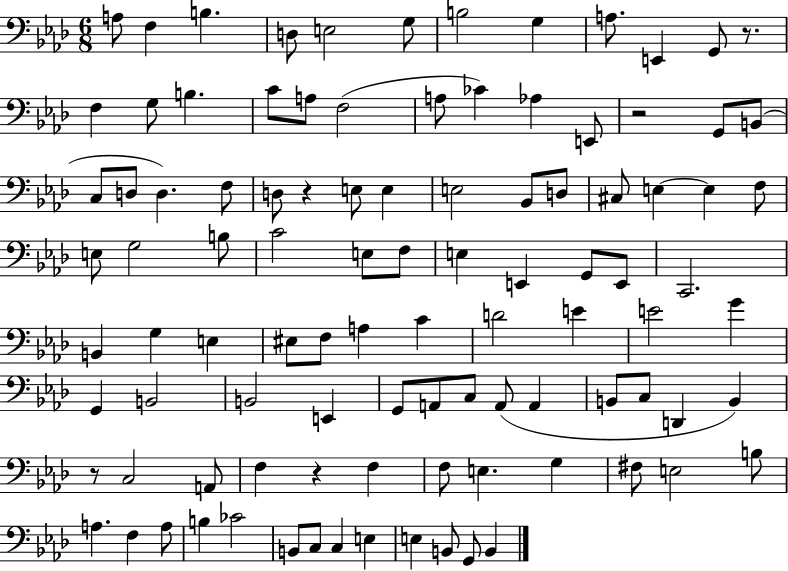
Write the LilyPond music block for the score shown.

{
  \clef bass
  \numericTimeSignature
  \time 6/8
  \key aes \major
  a8 f4 b4. | d8 e2 g8 | b2 g4 | a8. e,4 g,8 r8. | \break f4 g8 b4. | c'8 a8 f2( | a8 ces'4) aes4 e,8 | r2 g,8 b,8( | \break c8 d8 d4.) f8 | d8 r4 e8 e4 | e2 bes,8 d8 | cis8 e4~ e4 f8 | \break e8 g2 b8 | c'2 e8 f8 | e4 e,4 g,8 e,8 | c,2. | \break b,4 g4 e4 | eis8 f8 a4 c'4 | d'2 e'4 | e'2 g'4 | \break g,4 b,2 | b,2 e,4 | g,8 a,8 c8 a,8( a,4 | b,8 c8 d,4 b,4) | \break r8 c2 a,8 | f4 r4 f4 | f8 e4. g4 | fis8 e2 b8 | \break a4. f4 a8 | b4 ces'2 | b,8 c8 c4 e4 | e4 b,8 g,8 b,4 | \break \bar "|."
}